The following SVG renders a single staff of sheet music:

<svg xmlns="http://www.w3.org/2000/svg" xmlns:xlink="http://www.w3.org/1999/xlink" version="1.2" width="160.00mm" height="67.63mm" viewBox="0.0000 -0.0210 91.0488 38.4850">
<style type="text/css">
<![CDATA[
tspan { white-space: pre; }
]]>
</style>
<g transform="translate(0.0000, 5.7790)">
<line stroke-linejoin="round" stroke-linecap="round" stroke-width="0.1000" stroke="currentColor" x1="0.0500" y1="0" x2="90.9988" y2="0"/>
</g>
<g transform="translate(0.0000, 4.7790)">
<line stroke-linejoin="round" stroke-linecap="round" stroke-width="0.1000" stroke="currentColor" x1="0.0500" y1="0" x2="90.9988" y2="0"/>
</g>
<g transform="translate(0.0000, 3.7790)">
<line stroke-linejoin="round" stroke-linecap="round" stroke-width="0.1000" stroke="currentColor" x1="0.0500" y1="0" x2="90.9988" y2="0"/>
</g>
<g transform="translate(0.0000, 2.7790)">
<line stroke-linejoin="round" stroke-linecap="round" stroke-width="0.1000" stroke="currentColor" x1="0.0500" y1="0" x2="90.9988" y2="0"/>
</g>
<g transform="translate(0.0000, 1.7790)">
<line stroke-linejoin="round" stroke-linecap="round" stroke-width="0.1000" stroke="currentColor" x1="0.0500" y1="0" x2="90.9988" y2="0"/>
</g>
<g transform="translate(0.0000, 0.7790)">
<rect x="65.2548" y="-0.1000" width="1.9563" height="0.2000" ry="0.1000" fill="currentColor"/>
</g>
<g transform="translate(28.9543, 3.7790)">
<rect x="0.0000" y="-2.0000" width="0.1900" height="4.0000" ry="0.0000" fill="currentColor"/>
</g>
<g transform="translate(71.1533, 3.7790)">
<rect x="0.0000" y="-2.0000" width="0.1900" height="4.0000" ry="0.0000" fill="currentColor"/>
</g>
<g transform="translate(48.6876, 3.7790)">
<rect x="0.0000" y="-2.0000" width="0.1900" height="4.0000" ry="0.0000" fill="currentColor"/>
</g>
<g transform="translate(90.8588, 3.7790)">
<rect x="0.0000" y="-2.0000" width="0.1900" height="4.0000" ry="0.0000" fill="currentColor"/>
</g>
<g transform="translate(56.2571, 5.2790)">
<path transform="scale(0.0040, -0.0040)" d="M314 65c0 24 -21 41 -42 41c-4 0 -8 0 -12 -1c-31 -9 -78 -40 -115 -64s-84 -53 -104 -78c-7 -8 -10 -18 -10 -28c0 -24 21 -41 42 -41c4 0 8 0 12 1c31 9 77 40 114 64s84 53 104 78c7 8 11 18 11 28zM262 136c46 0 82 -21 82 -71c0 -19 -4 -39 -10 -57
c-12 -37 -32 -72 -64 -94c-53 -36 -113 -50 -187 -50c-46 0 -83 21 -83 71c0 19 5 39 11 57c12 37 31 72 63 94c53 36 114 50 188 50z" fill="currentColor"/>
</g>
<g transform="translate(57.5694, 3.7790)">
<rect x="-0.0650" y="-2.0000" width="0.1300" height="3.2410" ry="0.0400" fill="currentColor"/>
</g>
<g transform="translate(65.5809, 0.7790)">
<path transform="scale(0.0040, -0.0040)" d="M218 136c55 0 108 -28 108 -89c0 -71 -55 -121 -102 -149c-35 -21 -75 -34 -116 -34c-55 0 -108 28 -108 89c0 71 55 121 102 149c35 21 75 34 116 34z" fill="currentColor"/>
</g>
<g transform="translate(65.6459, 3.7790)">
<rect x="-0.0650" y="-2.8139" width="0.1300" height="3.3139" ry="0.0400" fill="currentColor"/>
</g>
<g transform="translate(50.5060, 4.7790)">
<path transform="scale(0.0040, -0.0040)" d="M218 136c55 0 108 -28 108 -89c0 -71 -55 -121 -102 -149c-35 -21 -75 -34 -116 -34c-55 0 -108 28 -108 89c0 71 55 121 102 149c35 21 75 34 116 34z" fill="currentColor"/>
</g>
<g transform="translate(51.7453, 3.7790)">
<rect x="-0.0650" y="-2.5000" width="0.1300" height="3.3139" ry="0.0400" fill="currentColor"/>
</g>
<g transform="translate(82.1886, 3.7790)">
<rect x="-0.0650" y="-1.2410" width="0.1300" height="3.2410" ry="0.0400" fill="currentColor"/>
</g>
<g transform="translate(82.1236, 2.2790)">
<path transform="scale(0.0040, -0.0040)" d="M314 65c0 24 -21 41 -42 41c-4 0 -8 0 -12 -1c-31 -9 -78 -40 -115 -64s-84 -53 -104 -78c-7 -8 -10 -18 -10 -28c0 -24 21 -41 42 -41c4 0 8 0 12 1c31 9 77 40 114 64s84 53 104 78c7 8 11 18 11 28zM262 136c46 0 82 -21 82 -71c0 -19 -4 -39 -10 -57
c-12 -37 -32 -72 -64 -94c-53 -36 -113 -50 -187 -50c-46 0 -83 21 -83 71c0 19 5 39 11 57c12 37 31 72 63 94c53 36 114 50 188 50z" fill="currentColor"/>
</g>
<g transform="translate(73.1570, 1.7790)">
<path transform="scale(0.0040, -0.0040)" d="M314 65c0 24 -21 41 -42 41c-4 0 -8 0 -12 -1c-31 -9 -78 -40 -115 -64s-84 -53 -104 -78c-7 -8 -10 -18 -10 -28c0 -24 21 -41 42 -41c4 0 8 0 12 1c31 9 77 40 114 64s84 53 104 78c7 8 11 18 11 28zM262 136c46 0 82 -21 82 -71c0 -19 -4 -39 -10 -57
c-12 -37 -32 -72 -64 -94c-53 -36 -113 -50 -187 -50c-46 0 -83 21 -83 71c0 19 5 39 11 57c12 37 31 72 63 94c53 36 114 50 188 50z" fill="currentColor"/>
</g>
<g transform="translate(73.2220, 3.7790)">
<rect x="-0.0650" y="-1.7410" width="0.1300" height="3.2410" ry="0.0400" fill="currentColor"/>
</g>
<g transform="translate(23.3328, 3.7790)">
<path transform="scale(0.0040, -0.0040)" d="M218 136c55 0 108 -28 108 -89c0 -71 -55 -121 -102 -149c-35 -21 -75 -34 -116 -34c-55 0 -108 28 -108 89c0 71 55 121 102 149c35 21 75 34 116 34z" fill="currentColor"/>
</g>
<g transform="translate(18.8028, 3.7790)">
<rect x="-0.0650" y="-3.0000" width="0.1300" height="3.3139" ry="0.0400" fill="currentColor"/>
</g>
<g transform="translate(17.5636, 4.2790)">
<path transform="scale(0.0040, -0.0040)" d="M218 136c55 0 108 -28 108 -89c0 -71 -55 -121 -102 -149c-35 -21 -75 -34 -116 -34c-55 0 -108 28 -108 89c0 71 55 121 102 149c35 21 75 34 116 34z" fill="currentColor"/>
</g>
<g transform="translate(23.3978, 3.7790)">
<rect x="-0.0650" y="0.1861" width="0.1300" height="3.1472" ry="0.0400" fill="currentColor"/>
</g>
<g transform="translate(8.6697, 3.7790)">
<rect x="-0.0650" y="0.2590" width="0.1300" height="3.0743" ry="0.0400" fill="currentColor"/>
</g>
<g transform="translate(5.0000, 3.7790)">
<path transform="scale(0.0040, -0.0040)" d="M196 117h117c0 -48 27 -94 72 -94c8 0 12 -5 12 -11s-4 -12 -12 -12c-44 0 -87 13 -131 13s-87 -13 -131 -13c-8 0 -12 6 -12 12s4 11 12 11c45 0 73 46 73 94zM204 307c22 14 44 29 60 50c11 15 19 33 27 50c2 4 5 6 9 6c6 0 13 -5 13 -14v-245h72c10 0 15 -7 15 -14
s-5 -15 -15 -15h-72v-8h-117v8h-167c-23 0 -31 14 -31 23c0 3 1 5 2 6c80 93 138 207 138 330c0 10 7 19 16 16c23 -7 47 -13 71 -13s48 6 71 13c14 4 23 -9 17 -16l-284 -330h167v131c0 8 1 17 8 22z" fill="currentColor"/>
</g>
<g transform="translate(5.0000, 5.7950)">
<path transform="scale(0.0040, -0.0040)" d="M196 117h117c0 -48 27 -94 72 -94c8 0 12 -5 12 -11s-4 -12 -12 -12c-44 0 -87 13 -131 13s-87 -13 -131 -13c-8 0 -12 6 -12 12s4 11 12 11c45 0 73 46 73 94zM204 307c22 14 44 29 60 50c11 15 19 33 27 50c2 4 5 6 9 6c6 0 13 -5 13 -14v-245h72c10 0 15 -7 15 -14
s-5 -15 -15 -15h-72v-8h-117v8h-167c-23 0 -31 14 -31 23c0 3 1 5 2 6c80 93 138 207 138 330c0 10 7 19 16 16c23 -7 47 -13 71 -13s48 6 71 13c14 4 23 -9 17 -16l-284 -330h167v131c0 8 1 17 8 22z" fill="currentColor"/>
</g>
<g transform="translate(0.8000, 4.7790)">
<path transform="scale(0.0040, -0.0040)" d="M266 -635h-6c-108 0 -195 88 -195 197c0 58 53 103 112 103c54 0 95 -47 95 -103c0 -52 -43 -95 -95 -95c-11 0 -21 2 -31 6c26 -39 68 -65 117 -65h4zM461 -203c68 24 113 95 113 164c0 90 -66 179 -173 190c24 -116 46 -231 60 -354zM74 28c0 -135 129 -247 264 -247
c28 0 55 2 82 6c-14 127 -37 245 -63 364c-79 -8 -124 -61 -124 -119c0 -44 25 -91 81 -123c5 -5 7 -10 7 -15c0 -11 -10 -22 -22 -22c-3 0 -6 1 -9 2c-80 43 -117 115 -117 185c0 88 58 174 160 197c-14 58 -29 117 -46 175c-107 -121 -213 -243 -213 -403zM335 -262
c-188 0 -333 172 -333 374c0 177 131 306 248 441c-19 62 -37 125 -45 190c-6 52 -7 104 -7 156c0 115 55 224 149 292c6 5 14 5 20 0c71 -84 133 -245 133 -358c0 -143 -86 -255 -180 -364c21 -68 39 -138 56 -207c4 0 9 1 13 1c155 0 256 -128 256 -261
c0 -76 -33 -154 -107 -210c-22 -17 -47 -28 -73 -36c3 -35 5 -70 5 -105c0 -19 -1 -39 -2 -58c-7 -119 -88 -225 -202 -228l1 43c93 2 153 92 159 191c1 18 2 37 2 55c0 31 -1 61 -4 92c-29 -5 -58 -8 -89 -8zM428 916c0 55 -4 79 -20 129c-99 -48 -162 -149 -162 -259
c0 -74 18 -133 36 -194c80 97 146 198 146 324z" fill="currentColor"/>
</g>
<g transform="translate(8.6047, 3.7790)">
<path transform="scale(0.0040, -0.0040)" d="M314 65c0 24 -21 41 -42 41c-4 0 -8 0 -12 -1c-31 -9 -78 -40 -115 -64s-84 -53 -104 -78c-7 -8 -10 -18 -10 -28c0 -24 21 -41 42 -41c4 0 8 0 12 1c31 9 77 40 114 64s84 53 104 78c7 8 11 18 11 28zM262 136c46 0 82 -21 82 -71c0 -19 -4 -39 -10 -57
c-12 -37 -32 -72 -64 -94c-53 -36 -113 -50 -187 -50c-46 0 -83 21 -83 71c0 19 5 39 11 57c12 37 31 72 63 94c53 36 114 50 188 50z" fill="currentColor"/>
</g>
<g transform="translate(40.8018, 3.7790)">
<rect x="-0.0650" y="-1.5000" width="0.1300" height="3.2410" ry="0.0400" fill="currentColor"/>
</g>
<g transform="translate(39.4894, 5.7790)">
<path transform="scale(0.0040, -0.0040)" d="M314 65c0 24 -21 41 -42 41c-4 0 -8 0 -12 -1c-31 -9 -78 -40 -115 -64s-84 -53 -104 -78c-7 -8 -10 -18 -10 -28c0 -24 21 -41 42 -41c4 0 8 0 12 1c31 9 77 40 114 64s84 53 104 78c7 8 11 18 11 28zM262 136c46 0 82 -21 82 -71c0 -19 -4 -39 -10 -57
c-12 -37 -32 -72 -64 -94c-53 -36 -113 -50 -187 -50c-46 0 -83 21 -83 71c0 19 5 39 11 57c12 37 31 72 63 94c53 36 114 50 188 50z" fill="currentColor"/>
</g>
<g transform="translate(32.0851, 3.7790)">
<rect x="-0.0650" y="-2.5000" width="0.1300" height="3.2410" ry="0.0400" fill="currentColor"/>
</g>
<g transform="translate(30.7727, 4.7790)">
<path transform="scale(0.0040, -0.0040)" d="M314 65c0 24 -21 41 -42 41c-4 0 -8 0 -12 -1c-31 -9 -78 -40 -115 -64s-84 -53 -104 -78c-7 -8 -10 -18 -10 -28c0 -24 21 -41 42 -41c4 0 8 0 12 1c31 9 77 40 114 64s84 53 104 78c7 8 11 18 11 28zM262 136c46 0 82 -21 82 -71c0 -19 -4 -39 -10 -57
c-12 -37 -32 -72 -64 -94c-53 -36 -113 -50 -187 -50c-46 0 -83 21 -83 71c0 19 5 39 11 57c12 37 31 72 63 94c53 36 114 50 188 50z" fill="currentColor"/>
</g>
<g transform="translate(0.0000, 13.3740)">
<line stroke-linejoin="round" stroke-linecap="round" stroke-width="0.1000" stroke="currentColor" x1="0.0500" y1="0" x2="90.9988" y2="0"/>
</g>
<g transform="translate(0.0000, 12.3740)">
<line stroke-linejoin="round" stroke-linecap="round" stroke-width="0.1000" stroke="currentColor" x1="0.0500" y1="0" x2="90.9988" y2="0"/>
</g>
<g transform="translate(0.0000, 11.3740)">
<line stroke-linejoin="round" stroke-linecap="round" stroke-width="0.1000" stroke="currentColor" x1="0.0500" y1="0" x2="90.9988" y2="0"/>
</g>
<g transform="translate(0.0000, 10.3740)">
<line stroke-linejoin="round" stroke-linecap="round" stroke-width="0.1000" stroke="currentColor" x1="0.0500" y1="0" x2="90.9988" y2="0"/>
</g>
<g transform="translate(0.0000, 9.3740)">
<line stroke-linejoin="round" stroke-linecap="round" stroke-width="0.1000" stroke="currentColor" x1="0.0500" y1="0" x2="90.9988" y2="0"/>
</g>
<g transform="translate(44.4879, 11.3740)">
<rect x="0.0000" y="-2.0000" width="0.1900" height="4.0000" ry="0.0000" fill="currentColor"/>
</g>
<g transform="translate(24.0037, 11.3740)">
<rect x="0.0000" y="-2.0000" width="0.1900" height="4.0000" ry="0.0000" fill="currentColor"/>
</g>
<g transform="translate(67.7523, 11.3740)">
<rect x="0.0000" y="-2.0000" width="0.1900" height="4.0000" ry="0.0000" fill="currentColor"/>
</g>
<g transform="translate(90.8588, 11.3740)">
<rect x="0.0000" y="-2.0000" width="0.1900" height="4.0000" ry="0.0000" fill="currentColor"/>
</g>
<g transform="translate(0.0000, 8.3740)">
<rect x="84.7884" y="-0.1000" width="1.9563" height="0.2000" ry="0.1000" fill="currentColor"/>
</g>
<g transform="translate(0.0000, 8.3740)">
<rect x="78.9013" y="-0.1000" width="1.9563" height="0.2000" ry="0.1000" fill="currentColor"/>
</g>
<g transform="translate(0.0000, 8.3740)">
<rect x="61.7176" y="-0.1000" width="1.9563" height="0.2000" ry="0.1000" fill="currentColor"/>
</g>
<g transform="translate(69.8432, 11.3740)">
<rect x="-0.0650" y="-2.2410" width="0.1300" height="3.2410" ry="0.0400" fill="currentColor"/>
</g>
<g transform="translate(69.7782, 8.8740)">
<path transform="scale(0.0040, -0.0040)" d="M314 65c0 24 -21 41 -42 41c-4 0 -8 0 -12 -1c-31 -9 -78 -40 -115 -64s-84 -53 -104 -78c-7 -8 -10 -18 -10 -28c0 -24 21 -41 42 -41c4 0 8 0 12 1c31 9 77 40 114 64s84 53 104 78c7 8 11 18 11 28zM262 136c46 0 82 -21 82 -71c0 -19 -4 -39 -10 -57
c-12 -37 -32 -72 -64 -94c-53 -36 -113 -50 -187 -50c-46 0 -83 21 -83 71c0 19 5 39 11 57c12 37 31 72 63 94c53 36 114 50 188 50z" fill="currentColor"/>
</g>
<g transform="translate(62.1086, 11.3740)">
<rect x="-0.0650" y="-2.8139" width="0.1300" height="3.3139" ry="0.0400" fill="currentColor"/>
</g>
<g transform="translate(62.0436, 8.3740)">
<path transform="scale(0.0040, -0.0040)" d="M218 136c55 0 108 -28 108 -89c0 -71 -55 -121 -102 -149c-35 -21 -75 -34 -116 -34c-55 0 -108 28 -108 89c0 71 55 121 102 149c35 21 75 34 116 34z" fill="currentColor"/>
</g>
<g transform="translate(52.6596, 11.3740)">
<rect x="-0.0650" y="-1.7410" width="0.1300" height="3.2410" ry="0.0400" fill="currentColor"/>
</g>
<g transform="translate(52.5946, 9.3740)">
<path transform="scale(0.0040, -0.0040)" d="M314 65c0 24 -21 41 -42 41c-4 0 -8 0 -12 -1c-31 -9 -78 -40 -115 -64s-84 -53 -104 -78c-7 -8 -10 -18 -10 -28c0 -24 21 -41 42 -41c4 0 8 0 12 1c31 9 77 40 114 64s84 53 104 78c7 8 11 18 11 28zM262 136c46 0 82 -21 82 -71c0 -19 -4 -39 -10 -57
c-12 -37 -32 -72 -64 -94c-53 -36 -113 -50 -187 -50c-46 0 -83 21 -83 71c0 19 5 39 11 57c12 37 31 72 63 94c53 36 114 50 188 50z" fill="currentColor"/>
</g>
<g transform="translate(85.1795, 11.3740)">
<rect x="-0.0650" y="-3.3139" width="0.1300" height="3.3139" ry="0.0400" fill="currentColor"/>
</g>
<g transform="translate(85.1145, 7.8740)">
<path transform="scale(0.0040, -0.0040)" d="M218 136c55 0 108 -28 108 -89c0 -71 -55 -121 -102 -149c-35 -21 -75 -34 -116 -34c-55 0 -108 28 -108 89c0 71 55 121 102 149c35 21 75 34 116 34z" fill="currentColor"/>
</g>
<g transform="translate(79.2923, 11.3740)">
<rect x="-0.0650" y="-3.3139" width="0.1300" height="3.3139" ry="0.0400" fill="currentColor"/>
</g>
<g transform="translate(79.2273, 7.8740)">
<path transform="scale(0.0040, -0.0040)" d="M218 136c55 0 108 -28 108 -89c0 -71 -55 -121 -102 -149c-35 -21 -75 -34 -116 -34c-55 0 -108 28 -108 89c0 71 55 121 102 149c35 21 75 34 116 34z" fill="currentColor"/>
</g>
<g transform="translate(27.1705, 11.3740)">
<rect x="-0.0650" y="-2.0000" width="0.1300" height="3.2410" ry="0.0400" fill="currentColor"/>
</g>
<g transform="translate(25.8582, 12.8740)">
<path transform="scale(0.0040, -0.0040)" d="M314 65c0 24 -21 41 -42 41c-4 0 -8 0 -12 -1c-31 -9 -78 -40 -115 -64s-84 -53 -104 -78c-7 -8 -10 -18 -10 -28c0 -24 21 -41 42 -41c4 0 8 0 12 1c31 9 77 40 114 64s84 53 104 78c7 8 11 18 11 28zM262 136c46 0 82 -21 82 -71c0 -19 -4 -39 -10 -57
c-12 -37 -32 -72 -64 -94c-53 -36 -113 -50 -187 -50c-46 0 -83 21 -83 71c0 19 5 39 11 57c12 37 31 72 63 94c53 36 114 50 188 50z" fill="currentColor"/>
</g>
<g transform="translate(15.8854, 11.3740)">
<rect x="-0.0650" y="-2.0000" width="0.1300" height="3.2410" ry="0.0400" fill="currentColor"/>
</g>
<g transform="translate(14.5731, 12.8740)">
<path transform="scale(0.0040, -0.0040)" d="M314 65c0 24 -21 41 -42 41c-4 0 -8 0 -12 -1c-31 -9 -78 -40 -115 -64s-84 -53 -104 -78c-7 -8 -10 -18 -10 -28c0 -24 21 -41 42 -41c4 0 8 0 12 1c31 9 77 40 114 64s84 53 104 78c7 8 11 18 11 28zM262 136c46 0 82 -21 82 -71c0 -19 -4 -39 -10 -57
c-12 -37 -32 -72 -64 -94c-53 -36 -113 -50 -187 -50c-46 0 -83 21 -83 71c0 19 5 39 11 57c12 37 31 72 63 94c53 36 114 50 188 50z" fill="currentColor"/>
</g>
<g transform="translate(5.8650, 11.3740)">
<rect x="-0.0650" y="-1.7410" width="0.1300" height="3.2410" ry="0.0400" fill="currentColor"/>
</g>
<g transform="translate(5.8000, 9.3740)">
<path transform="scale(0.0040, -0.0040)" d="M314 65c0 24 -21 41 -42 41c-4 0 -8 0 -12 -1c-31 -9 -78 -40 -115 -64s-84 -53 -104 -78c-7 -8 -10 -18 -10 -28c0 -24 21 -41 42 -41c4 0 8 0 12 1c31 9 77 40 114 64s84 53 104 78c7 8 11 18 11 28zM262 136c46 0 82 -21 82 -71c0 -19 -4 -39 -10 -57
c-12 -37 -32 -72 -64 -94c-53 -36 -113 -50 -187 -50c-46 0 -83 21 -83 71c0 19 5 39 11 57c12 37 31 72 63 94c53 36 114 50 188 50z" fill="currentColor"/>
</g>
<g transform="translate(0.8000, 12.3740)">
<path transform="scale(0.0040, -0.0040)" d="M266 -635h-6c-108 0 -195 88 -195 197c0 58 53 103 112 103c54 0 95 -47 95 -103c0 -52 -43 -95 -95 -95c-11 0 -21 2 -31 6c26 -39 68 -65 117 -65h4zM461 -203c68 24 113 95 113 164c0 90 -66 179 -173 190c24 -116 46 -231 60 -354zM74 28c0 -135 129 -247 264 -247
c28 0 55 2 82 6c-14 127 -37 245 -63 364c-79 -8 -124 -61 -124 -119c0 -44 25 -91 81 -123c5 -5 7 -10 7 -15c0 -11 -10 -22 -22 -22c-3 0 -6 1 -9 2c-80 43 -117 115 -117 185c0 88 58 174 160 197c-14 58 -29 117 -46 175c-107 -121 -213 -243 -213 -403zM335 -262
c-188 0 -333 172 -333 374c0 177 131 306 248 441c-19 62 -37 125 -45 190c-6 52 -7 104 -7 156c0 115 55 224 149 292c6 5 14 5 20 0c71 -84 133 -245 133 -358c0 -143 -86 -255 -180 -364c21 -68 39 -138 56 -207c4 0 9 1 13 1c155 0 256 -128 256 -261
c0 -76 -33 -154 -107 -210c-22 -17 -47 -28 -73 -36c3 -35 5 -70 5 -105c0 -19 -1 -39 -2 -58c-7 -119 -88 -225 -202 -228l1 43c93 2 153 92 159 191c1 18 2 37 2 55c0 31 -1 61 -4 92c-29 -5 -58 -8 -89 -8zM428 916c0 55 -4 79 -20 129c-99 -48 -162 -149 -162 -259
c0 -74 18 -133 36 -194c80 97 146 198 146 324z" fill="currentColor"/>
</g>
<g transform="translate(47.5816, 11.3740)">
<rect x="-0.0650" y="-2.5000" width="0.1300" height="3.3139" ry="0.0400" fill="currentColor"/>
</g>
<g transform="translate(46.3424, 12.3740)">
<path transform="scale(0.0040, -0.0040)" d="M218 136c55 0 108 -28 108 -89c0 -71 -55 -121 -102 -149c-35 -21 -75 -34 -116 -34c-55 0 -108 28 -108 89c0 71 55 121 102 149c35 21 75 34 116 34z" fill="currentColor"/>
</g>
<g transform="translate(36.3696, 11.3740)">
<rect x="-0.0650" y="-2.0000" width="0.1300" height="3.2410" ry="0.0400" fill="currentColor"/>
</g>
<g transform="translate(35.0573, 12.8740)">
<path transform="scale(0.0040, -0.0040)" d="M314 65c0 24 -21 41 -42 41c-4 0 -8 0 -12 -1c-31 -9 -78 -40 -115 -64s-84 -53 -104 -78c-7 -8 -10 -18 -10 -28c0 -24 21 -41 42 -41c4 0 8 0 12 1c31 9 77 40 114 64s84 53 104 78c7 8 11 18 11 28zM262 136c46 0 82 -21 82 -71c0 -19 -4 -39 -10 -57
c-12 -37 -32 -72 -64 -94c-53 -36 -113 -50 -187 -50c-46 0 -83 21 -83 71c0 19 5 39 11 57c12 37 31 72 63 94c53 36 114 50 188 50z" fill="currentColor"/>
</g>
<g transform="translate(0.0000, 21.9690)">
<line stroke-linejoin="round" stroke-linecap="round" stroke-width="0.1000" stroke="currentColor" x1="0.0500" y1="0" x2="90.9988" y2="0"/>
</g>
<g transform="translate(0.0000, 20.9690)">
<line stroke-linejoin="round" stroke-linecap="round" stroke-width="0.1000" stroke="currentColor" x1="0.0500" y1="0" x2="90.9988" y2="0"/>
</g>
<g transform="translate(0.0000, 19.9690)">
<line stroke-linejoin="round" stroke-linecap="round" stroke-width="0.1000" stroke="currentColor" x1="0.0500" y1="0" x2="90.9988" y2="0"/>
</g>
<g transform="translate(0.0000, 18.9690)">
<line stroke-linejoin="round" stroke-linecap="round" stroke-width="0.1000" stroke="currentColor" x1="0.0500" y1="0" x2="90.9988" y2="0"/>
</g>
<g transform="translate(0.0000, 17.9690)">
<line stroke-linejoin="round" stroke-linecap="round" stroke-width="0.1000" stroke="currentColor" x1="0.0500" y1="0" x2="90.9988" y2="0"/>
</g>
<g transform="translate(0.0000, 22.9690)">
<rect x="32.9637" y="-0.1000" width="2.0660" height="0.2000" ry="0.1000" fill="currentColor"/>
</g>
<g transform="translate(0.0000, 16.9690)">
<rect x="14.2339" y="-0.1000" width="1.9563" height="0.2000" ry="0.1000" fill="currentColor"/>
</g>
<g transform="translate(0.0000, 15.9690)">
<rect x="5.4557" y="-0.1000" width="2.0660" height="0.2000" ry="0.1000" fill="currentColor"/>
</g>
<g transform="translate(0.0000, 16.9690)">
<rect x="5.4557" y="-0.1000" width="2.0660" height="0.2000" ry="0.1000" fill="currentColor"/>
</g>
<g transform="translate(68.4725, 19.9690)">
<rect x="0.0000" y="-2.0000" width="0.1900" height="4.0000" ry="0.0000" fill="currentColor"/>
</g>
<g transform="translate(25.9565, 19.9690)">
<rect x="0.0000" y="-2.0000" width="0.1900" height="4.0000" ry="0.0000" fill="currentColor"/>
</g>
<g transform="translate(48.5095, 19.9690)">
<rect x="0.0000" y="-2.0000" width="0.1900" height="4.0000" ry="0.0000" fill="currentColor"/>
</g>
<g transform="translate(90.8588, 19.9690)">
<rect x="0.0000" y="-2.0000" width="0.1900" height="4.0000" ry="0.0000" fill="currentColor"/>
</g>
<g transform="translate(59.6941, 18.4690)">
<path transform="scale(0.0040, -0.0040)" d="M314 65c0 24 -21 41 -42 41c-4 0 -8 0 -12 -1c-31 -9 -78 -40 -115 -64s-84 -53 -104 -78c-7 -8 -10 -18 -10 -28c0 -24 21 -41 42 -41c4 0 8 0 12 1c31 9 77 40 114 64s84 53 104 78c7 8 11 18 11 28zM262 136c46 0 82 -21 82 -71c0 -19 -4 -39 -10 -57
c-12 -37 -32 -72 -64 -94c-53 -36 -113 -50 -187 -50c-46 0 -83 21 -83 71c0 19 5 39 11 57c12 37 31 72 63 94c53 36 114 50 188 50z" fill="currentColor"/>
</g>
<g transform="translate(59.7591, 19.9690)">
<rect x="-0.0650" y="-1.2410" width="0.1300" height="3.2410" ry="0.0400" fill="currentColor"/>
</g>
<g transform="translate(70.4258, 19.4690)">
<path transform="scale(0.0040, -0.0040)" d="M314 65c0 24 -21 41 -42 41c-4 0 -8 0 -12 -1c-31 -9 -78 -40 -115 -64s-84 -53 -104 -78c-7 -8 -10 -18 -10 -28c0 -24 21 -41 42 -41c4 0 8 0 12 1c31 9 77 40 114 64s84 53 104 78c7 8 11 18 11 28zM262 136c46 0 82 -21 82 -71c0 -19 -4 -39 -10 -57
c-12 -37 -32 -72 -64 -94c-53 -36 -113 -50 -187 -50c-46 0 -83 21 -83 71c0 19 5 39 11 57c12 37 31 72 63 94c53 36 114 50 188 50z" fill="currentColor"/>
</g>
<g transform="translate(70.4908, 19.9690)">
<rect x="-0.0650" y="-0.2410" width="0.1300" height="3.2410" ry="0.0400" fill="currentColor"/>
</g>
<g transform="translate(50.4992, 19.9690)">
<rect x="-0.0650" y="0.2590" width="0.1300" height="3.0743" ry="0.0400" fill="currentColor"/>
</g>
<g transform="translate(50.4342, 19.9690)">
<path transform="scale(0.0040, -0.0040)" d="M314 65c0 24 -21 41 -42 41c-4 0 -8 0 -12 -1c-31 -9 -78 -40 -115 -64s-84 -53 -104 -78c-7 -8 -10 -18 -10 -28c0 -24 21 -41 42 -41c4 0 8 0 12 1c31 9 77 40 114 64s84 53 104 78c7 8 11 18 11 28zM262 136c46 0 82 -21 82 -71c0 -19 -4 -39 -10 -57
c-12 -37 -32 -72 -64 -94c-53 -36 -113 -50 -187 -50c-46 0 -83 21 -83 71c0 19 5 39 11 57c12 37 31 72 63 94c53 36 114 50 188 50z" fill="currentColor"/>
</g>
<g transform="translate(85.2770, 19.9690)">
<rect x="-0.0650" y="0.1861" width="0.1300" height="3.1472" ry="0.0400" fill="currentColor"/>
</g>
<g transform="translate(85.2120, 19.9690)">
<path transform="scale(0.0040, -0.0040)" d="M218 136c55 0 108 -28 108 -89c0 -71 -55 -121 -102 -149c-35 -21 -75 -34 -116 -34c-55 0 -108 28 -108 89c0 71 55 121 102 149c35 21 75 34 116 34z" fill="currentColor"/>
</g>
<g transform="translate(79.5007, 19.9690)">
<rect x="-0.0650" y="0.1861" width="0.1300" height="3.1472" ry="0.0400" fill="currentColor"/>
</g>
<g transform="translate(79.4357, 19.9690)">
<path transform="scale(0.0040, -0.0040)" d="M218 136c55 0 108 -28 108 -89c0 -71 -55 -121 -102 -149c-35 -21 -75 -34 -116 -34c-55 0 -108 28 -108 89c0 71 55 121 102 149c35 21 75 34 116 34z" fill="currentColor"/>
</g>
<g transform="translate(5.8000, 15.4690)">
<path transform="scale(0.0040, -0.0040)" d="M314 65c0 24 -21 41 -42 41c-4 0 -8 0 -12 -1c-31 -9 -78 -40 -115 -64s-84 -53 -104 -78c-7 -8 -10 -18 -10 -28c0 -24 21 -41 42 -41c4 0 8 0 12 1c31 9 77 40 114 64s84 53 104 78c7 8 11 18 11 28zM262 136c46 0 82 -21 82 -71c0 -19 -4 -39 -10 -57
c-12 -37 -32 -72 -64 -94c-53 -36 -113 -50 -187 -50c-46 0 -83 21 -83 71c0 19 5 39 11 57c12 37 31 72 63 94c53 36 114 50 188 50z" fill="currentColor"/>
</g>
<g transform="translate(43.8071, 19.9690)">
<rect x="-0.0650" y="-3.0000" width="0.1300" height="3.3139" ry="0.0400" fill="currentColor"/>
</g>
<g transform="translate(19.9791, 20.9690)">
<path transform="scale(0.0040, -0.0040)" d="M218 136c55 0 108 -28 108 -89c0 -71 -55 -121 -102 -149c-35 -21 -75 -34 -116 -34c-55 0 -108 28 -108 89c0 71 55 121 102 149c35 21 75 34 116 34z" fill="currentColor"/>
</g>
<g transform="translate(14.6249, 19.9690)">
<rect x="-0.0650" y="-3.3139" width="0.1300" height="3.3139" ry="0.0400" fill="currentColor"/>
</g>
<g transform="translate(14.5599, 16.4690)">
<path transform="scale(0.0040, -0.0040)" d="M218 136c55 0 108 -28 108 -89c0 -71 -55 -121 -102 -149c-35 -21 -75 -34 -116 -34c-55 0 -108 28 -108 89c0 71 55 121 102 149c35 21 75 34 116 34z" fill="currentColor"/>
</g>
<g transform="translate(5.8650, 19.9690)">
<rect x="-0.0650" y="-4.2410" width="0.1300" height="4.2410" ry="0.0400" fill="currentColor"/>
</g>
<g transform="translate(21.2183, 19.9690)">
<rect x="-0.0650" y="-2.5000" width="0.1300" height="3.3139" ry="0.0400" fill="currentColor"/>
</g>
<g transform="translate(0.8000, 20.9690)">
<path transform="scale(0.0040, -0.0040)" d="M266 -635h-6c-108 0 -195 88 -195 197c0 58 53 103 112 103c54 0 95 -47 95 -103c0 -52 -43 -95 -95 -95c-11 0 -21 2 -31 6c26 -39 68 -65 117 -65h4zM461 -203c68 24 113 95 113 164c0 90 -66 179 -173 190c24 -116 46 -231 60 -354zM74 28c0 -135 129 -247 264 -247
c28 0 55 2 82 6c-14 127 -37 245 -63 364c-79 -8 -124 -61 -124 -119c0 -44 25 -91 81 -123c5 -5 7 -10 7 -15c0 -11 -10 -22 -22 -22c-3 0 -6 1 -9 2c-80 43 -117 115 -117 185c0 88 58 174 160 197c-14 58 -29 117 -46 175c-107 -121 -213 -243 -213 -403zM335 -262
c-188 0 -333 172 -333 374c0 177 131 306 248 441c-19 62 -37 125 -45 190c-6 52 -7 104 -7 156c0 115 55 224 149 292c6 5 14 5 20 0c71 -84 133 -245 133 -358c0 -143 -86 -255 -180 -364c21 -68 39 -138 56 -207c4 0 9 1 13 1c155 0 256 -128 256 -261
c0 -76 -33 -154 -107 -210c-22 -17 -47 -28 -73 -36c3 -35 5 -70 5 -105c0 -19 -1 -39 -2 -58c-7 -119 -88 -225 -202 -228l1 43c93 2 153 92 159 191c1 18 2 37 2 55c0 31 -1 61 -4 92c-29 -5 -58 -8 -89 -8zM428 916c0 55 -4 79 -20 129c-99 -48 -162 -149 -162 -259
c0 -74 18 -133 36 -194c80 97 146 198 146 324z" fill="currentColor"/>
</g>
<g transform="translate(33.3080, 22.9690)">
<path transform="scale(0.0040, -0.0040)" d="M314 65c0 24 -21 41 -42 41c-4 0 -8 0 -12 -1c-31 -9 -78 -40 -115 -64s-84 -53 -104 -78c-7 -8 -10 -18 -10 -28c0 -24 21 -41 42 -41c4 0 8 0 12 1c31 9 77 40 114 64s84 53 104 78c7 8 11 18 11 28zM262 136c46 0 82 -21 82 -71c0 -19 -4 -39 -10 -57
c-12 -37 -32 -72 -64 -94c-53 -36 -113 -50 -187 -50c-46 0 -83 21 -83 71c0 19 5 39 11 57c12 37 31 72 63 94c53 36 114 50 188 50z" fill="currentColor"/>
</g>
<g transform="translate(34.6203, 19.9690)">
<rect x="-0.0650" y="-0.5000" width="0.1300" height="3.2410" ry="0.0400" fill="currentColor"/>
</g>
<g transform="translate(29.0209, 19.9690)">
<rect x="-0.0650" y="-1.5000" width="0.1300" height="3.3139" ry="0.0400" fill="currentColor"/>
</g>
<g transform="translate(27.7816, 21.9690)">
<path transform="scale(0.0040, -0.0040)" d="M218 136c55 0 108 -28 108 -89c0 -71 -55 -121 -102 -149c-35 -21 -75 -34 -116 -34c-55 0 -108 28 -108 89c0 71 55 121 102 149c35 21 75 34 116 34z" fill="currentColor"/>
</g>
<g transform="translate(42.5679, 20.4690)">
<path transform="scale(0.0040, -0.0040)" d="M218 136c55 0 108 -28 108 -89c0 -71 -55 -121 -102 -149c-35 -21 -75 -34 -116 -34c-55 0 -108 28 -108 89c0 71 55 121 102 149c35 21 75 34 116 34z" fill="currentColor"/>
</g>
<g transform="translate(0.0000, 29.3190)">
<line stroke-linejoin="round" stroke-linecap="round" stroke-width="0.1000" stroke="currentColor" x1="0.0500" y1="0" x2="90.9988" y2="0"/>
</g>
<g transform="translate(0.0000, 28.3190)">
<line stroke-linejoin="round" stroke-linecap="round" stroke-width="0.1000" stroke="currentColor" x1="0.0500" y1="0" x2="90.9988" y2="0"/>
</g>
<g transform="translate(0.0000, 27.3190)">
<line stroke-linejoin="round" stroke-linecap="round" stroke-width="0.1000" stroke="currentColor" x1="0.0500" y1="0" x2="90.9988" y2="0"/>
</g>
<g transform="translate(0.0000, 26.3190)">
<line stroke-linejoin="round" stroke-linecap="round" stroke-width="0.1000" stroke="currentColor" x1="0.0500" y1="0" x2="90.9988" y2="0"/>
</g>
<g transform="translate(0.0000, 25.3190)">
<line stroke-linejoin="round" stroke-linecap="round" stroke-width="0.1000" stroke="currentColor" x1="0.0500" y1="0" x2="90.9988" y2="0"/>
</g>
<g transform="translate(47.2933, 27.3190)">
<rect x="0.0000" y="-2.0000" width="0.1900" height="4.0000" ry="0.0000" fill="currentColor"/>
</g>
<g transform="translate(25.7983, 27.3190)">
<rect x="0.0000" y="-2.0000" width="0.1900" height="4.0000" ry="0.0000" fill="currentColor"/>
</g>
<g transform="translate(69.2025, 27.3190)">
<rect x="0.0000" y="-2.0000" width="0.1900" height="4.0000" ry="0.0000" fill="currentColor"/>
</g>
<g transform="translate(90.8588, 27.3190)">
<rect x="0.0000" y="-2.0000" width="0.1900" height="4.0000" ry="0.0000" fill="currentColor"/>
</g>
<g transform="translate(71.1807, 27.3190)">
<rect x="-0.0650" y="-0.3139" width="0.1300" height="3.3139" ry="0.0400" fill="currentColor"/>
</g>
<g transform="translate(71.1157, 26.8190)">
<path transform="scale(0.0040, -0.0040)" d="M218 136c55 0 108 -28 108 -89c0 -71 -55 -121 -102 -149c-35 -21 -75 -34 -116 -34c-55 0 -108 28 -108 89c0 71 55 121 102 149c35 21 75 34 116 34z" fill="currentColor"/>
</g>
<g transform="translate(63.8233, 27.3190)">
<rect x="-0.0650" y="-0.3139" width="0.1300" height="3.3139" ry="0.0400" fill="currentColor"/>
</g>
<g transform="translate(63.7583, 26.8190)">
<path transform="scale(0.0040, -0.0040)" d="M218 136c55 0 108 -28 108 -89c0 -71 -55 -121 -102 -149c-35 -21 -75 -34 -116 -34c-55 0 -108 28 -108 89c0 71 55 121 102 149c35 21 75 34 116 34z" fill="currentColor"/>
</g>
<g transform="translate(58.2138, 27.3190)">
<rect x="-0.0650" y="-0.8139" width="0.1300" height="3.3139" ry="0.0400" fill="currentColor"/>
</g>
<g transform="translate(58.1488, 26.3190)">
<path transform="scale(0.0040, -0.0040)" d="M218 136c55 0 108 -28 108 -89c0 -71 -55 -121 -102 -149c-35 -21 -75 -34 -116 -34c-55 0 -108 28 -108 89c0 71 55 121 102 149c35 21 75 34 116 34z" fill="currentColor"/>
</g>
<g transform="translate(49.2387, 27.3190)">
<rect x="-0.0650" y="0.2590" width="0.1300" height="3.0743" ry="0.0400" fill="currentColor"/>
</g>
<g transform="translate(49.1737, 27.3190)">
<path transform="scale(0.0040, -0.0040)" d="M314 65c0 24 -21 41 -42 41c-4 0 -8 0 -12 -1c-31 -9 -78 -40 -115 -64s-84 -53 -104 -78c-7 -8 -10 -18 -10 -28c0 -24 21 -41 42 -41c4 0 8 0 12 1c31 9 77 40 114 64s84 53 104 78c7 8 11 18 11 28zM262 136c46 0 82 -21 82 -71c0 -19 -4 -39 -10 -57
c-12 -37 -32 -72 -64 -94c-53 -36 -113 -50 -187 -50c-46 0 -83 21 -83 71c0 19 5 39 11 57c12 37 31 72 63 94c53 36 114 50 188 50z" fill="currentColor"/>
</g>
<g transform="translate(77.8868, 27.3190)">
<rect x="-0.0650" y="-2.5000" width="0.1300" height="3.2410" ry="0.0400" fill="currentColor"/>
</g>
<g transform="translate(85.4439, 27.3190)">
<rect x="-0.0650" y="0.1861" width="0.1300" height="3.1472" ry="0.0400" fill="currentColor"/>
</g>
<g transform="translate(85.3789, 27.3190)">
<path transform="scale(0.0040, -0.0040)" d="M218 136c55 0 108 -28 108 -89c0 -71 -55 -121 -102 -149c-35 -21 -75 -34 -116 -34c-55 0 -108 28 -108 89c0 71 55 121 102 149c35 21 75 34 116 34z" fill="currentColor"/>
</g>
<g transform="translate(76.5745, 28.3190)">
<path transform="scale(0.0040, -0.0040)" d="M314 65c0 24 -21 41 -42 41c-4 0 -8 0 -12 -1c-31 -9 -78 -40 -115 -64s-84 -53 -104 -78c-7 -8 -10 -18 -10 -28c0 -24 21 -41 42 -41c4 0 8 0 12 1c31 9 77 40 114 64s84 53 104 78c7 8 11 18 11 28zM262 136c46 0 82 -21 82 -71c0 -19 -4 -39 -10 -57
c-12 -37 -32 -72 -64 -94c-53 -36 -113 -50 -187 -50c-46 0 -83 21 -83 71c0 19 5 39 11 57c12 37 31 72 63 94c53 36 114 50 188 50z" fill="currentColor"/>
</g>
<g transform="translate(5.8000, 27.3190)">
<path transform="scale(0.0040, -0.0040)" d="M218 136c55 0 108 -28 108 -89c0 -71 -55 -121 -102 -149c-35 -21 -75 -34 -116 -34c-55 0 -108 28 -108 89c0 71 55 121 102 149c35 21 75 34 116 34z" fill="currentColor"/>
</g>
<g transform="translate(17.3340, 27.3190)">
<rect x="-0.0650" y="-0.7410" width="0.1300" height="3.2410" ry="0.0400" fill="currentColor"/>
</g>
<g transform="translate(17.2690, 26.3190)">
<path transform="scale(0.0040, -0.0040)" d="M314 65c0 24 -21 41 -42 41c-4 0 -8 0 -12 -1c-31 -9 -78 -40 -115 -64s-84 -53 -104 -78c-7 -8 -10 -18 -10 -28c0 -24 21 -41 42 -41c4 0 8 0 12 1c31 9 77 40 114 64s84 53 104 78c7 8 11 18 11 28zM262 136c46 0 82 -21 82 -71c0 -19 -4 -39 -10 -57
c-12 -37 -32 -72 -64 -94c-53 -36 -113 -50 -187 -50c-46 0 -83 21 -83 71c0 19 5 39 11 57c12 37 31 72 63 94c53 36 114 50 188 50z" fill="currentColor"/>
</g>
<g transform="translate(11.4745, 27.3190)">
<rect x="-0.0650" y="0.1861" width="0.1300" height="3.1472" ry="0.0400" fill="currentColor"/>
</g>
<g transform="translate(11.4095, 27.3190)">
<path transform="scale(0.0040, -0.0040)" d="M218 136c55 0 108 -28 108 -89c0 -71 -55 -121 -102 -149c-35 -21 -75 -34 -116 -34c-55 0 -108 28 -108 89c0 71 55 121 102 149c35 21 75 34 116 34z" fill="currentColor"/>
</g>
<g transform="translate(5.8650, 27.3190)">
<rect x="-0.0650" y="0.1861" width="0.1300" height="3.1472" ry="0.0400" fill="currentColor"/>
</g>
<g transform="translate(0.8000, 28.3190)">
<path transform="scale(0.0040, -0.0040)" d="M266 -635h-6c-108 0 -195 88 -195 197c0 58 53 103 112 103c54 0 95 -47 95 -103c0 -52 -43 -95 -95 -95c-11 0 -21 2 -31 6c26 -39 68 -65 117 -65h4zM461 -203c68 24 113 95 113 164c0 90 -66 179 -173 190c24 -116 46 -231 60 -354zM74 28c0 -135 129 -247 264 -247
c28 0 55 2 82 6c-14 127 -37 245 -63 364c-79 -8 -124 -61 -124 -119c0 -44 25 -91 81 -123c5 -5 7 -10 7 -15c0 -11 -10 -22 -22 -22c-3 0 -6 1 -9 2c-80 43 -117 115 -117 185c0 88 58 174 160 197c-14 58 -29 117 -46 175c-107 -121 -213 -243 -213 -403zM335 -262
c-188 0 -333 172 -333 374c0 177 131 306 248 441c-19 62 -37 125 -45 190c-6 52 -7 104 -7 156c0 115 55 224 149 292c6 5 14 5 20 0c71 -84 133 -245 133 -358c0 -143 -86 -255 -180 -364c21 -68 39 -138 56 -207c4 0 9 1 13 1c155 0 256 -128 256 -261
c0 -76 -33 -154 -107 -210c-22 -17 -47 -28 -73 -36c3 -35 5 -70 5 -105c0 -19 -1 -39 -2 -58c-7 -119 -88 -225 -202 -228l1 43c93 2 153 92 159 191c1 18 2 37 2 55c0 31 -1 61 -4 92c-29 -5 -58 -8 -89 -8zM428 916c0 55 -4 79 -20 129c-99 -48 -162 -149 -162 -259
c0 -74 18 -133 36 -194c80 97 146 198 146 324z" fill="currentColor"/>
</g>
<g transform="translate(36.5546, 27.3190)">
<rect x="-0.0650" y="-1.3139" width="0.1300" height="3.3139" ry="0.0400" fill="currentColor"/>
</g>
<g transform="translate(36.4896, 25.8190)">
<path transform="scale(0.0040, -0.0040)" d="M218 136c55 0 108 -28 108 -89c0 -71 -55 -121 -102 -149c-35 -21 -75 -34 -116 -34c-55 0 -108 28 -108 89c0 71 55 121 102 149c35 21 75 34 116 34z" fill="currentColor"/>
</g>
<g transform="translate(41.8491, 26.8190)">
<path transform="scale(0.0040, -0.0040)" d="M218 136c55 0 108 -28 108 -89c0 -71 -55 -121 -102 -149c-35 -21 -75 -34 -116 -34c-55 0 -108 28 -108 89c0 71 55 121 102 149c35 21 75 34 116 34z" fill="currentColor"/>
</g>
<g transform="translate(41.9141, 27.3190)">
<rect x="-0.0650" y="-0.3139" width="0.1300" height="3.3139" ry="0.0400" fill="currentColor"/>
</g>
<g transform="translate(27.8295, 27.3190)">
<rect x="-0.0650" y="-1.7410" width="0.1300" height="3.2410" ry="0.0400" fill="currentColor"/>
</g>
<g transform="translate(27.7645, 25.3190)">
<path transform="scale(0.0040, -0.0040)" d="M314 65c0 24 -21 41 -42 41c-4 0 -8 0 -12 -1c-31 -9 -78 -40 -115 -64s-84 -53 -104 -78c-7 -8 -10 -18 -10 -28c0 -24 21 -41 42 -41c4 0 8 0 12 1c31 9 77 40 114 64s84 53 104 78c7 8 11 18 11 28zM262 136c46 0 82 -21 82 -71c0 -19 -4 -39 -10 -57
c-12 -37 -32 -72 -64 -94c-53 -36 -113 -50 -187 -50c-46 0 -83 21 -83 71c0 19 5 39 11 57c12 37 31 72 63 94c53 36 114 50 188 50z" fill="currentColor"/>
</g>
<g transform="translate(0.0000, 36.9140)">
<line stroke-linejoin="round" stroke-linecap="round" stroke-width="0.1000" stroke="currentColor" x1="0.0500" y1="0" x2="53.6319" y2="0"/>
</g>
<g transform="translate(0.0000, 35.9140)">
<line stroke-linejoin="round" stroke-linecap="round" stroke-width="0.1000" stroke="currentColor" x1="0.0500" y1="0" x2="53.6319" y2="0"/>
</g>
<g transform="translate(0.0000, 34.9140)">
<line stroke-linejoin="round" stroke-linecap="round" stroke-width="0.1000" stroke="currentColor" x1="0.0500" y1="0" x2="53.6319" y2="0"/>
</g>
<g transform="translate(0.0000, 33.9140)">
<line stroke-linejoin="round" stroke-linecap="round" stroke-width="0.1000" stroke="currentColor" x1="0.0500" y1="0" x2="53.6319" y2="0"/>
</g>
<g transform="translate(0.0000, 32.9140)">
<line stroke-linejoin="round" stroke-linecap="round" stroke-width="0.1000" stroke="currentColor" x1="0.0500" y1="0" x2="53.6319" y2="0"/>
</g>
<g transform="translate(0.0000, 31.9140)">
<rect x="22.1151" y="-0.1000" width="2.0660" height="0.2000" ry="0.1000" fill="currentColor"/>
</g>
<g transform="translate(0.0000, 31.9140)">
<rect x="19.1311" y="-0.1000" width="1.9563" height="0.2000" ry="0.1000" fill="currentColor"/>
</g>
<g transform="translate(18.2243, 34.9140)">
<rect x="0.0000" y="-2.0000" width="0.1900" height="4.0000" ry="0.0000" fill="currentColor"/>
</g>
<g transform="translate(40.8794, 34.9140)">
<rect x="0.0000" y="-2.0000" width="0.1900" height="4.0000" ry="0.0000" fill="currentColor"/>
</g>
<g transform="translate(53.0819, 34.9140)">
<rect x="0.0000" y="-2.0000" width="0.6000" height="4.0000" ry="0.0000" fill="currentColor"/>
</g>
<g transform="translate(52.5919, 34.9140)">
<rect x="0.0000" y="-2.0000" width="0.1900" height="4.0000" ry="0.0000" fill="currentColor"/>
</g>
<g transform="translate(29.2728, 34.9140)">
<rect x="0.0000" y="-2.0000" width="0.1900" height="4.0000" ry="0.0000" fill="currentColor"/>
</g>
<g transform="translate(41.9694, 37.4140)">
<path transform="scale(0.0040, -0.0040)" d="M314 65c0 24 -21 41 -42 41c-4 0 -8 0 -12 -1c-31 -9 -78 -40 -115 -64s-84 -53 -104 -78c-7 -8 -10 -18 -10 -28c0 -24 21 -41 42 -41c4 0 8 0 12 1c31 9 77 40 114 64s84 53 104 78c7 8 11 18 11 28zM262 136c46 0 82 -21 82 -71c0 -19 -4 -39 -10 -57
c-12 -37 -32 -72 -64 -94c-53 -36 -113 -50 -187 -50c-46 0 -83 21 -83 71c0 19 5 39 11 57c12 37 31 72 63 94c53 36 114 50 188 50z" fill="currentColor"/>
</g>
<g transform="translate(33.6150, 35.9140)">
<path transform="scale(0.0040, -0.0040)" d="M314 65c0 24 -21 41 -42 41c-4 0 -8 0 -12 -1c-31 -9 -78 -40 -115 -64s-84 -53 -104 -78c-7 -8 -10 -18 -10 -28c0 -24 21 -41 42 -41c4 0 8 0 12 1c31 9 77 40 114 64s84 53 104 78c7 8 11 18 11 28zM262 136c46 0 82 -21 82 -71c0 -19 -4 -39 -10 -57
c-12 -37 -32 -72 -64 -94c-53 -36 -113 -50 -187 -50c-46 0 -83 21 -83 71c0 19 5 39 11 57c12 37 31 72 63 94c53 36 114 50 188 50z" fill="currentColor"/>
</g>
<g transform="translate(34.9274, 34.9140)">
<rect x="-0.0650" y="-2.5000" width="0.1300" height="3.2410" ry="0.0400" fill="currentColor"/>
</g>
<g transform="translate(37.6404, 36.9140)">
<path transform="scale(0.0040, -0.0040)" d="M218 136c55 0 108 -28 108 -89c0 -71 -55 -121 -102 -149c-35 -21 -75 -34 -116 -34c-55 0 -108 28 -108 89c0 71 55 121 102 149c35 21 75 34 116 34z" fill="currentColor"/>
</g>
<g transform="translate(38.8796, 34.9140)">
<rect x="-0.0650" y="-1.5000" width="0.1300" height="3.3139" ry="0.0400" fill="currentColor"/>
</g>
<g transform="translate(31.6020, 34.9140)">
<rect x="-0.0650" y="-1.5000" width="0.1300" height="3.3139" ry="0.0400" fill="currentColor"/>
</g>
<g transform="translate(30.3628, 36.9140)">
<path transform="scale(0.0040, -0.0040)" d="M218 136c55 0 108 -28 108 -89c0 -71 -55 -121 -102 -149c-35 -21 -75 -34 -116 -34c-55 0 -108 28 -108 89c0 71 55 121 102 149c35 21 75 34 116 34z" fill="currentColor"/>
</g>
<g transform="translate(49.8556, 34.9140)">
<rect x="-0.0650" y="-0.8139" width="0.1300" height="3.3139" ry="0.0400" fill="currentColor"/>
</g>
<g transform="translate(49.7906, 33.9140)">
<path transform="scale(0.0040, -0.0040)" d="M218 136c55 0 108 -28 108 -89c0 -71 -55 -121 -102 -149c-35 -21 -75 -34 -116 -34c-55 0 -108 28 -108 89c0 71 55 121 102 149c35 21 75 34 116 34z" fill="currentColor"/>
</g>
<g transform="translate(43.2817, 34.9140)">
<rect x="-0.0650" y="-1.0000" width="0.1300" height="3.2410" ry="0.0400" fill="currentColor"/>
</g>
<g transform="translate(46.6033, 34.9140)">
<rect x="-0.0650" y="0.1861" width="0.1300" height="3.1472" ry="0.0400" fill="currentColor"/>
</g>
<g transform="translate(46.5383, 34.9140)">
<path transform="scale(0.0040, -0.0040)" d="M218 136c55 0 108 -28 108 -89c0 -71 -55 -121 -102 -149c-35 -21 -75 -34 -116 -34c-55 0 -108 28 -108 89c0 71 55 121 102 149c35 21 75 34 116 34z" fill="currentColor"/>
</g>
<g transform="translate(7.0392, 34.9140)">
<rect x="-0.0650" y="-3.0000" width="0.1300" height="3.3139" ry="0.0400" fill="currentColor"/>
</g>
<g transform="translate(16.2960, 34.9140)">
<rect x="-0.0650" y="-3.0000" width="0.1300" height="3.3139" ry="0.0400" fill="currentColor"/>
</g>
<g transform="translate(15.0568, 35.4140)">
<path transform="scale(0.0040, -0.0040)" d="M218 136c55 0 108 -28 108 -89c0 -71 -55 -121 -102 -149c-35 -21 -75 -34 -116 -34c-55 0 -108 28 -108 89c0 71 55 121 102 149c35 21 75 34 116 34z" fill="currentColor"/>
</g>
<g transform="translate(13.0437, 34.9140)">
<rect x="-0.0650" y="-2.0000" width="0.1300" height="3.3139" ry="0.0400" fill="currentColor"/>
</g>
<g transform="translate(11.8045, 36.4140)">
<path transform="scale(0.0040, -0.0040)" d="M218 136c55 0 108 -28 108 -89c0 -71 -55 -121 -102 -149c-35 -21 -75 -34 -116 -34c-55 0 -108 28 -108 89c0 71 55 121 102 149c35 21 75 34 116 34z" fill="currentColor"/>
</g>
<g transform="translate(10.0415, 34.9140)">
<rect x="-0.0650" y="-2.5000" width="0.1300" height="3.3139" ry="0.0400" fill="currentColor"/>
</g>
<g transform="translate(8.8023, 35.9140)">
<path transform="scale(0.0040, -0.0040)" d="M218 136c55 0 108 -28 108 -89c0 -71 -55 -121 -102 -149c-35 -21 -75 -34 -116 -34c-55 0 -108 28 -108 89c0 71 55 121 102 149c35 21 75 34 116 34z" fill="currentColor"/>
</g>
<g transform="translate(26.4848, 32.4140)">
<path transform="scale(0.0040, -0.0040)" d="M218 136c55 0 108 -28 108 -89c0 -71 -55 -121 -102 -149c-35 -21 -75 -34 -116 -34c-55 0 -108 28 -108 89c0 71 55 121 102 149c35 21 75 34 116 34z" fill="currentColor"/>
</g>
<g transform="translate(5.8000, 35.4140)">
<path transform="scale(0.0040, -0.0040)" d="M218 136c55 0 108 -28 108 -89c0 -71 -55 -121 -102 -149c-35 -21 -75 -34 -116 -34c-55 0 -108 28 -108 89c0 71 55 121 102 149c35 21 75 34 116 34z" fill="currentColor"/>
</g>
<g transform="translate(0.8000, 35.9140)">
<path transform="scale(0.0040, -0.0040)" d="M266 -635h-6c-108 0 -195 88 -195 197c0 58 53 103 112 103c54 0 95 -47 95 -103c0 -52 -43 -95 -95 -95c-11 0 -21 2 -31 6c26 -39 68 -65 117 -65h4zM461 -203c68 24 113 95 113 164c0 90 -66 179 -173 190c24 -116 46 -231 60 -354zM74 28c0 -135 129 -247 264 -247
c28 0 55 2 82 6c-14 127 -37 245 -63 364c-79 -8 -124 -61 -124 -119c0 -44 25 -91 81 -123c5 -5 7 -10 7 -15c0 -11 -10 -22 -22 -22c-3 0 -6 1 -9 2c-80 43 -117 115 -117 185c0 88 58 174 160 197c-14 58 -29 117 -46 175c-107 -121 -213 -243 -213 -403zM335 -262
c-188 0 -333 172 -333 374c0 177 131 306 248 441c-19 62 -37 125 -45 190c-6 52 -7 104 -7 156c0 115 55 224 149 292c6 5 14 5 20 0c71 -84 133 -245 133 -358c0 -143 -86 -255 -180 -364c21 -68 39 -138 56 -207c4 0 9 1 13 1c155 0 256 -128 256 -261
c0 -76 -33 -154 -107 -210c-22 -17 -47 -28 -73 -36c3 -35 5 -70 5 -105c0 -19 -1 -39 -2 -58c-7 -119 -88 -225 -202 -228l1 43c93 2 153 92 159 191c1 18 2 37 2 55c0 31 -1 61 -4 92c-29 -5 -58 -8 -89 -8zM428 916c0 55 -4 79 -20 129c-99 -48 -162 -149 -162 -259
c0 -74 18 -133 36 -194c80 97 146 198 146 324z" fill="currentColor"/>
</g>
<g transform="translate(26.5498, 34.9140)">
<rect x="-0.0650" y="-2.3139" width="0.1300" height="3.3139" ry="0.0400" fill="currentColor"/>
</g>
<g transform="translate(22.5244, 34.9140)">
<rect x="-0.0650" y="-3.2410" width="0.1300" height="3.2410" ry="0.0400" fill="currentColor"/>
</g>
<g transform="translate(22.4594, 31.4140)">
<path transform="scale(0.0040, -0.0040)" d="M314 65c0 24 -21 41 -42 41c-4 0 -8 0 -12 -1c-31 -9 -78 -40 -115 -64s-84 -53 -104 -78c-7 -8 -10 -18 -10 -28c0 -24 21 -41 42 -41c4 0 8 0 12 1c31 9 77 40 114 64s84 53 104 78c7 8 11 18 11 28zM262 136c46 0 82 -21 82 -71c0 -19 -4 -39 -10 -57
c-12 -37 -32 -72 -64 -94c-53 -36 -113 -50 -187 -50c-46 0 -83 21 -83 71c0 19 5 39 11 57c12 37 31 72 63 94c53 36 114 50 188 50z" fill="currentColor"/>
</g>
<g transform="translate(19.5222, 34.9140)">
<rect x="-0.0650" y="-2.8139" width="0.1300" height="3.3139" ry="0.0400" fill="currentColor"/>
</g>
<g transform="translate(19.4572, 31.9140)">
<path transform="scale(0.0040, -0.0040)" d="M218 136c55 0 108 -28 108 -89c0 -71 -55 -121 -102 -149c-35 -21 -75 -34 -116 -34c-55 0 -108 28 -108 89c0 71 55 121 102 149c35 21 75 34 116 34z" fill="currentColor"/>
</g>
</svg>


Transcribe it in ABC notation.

X:1
T:
M:4/4
L:1/8
K:C
B4 A2 B2 | G4 E4 | G2 F4 a2 | f4 e4 |
f4 F4 | F4 F4 | G2 f4 a2 | g4 b2 b2 |
d'4 b2 G2 | E2 C4 A2 | B4 e4 | c4 B2 B2 |
B2 B2 d4 | f4 e2 c2 | B4 d2 c2 | c2 G4 B2 |
A2 G2 F2 A2 | a2 b4 g2 | E2 G4 E2 | D4 B2 d2 |]